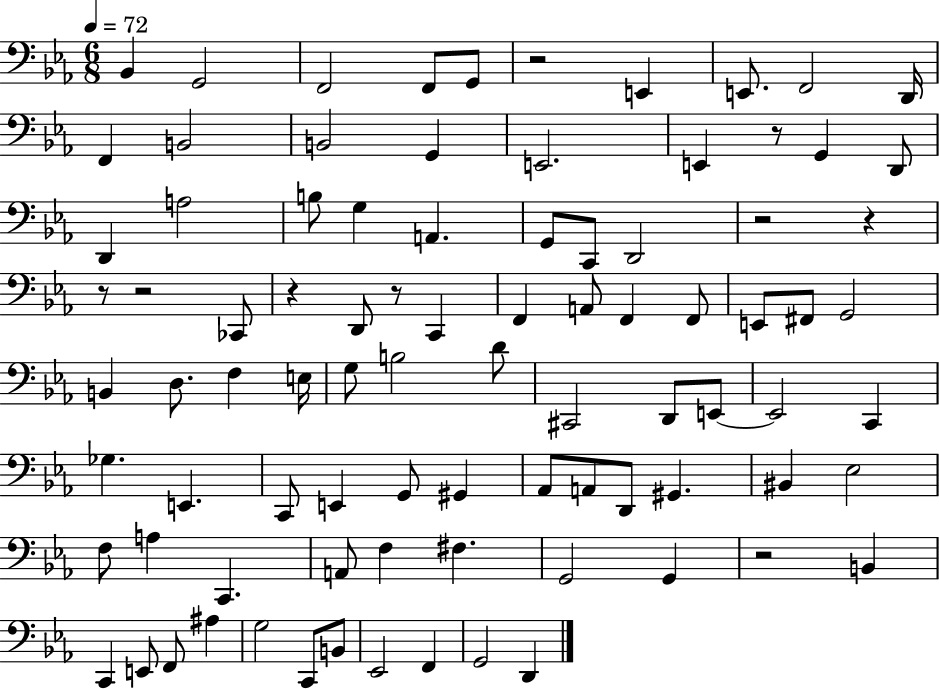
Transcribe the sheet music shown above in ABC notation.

X:1
T:
M:6/8
L:1/8
Q:1/4=72
K:Eb clef=bass
B,,2 G,,4 | F,,4 F,, G,, | z4 =E,,2 | =E,,3/2 F,,4 D,,/2 |
F,,2 =B,,4 | =B,,4 G,,2 | =E,,6 | =E,,2 z G,,2 D,, |
D,,2 =A,4 | =B, G,2 =A,,3 | G,, C,, D,,4 | z4 z2 |
z z4 _C,, | z2 D,, z C,,2 | F,,2 =A,, F,,2 F,, | =E,, ^F,, G,,4 |
=B,,2 D,3/2 F,2 =E,/2 | G, =B,4 D | ^C,,4 D,, =E,,- | =E,,4 C,,2 |
_G,3 =E,,3 | C,, =E,,2 G,, ^G,,2 | A,, =A,, D,, ^G,,3 | ^B,,2 E,4 |
F, =A,2 C,,3 | =A,, F,2 ^F,3 | G,,4 G,,2 | z4 =B,,2 |
C,,2 =E,, F,, ^A,2 | G,4 C,, =B,, | E,,4 F,,2 | G,,4 D,,2 |]